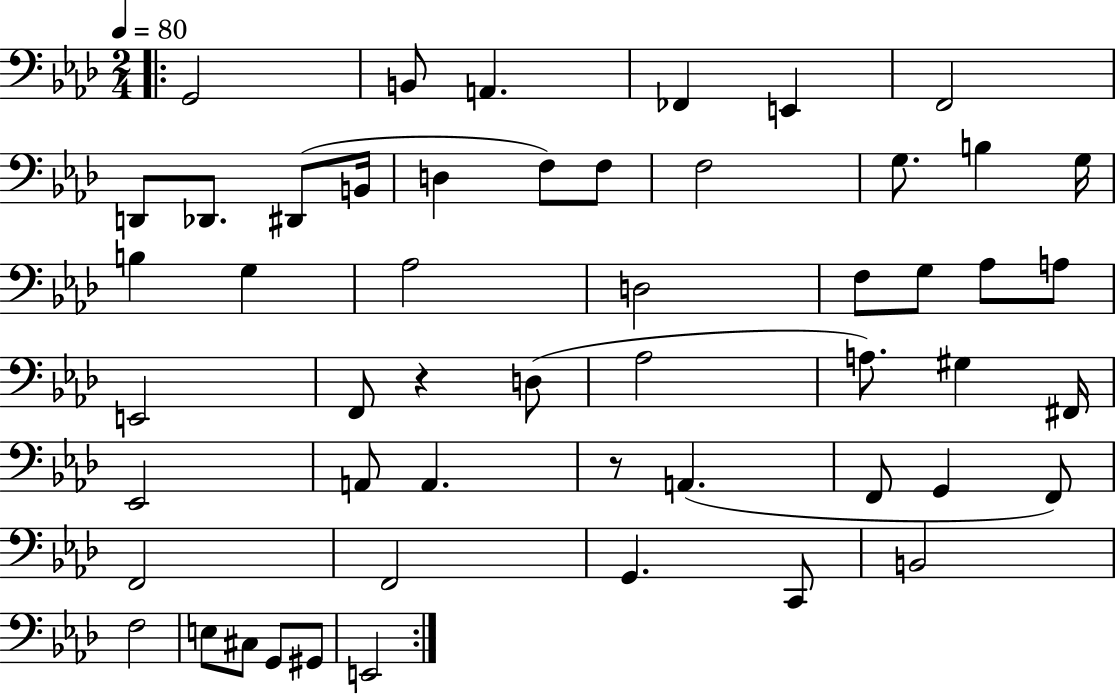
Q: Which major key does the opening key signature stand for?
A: Ab major